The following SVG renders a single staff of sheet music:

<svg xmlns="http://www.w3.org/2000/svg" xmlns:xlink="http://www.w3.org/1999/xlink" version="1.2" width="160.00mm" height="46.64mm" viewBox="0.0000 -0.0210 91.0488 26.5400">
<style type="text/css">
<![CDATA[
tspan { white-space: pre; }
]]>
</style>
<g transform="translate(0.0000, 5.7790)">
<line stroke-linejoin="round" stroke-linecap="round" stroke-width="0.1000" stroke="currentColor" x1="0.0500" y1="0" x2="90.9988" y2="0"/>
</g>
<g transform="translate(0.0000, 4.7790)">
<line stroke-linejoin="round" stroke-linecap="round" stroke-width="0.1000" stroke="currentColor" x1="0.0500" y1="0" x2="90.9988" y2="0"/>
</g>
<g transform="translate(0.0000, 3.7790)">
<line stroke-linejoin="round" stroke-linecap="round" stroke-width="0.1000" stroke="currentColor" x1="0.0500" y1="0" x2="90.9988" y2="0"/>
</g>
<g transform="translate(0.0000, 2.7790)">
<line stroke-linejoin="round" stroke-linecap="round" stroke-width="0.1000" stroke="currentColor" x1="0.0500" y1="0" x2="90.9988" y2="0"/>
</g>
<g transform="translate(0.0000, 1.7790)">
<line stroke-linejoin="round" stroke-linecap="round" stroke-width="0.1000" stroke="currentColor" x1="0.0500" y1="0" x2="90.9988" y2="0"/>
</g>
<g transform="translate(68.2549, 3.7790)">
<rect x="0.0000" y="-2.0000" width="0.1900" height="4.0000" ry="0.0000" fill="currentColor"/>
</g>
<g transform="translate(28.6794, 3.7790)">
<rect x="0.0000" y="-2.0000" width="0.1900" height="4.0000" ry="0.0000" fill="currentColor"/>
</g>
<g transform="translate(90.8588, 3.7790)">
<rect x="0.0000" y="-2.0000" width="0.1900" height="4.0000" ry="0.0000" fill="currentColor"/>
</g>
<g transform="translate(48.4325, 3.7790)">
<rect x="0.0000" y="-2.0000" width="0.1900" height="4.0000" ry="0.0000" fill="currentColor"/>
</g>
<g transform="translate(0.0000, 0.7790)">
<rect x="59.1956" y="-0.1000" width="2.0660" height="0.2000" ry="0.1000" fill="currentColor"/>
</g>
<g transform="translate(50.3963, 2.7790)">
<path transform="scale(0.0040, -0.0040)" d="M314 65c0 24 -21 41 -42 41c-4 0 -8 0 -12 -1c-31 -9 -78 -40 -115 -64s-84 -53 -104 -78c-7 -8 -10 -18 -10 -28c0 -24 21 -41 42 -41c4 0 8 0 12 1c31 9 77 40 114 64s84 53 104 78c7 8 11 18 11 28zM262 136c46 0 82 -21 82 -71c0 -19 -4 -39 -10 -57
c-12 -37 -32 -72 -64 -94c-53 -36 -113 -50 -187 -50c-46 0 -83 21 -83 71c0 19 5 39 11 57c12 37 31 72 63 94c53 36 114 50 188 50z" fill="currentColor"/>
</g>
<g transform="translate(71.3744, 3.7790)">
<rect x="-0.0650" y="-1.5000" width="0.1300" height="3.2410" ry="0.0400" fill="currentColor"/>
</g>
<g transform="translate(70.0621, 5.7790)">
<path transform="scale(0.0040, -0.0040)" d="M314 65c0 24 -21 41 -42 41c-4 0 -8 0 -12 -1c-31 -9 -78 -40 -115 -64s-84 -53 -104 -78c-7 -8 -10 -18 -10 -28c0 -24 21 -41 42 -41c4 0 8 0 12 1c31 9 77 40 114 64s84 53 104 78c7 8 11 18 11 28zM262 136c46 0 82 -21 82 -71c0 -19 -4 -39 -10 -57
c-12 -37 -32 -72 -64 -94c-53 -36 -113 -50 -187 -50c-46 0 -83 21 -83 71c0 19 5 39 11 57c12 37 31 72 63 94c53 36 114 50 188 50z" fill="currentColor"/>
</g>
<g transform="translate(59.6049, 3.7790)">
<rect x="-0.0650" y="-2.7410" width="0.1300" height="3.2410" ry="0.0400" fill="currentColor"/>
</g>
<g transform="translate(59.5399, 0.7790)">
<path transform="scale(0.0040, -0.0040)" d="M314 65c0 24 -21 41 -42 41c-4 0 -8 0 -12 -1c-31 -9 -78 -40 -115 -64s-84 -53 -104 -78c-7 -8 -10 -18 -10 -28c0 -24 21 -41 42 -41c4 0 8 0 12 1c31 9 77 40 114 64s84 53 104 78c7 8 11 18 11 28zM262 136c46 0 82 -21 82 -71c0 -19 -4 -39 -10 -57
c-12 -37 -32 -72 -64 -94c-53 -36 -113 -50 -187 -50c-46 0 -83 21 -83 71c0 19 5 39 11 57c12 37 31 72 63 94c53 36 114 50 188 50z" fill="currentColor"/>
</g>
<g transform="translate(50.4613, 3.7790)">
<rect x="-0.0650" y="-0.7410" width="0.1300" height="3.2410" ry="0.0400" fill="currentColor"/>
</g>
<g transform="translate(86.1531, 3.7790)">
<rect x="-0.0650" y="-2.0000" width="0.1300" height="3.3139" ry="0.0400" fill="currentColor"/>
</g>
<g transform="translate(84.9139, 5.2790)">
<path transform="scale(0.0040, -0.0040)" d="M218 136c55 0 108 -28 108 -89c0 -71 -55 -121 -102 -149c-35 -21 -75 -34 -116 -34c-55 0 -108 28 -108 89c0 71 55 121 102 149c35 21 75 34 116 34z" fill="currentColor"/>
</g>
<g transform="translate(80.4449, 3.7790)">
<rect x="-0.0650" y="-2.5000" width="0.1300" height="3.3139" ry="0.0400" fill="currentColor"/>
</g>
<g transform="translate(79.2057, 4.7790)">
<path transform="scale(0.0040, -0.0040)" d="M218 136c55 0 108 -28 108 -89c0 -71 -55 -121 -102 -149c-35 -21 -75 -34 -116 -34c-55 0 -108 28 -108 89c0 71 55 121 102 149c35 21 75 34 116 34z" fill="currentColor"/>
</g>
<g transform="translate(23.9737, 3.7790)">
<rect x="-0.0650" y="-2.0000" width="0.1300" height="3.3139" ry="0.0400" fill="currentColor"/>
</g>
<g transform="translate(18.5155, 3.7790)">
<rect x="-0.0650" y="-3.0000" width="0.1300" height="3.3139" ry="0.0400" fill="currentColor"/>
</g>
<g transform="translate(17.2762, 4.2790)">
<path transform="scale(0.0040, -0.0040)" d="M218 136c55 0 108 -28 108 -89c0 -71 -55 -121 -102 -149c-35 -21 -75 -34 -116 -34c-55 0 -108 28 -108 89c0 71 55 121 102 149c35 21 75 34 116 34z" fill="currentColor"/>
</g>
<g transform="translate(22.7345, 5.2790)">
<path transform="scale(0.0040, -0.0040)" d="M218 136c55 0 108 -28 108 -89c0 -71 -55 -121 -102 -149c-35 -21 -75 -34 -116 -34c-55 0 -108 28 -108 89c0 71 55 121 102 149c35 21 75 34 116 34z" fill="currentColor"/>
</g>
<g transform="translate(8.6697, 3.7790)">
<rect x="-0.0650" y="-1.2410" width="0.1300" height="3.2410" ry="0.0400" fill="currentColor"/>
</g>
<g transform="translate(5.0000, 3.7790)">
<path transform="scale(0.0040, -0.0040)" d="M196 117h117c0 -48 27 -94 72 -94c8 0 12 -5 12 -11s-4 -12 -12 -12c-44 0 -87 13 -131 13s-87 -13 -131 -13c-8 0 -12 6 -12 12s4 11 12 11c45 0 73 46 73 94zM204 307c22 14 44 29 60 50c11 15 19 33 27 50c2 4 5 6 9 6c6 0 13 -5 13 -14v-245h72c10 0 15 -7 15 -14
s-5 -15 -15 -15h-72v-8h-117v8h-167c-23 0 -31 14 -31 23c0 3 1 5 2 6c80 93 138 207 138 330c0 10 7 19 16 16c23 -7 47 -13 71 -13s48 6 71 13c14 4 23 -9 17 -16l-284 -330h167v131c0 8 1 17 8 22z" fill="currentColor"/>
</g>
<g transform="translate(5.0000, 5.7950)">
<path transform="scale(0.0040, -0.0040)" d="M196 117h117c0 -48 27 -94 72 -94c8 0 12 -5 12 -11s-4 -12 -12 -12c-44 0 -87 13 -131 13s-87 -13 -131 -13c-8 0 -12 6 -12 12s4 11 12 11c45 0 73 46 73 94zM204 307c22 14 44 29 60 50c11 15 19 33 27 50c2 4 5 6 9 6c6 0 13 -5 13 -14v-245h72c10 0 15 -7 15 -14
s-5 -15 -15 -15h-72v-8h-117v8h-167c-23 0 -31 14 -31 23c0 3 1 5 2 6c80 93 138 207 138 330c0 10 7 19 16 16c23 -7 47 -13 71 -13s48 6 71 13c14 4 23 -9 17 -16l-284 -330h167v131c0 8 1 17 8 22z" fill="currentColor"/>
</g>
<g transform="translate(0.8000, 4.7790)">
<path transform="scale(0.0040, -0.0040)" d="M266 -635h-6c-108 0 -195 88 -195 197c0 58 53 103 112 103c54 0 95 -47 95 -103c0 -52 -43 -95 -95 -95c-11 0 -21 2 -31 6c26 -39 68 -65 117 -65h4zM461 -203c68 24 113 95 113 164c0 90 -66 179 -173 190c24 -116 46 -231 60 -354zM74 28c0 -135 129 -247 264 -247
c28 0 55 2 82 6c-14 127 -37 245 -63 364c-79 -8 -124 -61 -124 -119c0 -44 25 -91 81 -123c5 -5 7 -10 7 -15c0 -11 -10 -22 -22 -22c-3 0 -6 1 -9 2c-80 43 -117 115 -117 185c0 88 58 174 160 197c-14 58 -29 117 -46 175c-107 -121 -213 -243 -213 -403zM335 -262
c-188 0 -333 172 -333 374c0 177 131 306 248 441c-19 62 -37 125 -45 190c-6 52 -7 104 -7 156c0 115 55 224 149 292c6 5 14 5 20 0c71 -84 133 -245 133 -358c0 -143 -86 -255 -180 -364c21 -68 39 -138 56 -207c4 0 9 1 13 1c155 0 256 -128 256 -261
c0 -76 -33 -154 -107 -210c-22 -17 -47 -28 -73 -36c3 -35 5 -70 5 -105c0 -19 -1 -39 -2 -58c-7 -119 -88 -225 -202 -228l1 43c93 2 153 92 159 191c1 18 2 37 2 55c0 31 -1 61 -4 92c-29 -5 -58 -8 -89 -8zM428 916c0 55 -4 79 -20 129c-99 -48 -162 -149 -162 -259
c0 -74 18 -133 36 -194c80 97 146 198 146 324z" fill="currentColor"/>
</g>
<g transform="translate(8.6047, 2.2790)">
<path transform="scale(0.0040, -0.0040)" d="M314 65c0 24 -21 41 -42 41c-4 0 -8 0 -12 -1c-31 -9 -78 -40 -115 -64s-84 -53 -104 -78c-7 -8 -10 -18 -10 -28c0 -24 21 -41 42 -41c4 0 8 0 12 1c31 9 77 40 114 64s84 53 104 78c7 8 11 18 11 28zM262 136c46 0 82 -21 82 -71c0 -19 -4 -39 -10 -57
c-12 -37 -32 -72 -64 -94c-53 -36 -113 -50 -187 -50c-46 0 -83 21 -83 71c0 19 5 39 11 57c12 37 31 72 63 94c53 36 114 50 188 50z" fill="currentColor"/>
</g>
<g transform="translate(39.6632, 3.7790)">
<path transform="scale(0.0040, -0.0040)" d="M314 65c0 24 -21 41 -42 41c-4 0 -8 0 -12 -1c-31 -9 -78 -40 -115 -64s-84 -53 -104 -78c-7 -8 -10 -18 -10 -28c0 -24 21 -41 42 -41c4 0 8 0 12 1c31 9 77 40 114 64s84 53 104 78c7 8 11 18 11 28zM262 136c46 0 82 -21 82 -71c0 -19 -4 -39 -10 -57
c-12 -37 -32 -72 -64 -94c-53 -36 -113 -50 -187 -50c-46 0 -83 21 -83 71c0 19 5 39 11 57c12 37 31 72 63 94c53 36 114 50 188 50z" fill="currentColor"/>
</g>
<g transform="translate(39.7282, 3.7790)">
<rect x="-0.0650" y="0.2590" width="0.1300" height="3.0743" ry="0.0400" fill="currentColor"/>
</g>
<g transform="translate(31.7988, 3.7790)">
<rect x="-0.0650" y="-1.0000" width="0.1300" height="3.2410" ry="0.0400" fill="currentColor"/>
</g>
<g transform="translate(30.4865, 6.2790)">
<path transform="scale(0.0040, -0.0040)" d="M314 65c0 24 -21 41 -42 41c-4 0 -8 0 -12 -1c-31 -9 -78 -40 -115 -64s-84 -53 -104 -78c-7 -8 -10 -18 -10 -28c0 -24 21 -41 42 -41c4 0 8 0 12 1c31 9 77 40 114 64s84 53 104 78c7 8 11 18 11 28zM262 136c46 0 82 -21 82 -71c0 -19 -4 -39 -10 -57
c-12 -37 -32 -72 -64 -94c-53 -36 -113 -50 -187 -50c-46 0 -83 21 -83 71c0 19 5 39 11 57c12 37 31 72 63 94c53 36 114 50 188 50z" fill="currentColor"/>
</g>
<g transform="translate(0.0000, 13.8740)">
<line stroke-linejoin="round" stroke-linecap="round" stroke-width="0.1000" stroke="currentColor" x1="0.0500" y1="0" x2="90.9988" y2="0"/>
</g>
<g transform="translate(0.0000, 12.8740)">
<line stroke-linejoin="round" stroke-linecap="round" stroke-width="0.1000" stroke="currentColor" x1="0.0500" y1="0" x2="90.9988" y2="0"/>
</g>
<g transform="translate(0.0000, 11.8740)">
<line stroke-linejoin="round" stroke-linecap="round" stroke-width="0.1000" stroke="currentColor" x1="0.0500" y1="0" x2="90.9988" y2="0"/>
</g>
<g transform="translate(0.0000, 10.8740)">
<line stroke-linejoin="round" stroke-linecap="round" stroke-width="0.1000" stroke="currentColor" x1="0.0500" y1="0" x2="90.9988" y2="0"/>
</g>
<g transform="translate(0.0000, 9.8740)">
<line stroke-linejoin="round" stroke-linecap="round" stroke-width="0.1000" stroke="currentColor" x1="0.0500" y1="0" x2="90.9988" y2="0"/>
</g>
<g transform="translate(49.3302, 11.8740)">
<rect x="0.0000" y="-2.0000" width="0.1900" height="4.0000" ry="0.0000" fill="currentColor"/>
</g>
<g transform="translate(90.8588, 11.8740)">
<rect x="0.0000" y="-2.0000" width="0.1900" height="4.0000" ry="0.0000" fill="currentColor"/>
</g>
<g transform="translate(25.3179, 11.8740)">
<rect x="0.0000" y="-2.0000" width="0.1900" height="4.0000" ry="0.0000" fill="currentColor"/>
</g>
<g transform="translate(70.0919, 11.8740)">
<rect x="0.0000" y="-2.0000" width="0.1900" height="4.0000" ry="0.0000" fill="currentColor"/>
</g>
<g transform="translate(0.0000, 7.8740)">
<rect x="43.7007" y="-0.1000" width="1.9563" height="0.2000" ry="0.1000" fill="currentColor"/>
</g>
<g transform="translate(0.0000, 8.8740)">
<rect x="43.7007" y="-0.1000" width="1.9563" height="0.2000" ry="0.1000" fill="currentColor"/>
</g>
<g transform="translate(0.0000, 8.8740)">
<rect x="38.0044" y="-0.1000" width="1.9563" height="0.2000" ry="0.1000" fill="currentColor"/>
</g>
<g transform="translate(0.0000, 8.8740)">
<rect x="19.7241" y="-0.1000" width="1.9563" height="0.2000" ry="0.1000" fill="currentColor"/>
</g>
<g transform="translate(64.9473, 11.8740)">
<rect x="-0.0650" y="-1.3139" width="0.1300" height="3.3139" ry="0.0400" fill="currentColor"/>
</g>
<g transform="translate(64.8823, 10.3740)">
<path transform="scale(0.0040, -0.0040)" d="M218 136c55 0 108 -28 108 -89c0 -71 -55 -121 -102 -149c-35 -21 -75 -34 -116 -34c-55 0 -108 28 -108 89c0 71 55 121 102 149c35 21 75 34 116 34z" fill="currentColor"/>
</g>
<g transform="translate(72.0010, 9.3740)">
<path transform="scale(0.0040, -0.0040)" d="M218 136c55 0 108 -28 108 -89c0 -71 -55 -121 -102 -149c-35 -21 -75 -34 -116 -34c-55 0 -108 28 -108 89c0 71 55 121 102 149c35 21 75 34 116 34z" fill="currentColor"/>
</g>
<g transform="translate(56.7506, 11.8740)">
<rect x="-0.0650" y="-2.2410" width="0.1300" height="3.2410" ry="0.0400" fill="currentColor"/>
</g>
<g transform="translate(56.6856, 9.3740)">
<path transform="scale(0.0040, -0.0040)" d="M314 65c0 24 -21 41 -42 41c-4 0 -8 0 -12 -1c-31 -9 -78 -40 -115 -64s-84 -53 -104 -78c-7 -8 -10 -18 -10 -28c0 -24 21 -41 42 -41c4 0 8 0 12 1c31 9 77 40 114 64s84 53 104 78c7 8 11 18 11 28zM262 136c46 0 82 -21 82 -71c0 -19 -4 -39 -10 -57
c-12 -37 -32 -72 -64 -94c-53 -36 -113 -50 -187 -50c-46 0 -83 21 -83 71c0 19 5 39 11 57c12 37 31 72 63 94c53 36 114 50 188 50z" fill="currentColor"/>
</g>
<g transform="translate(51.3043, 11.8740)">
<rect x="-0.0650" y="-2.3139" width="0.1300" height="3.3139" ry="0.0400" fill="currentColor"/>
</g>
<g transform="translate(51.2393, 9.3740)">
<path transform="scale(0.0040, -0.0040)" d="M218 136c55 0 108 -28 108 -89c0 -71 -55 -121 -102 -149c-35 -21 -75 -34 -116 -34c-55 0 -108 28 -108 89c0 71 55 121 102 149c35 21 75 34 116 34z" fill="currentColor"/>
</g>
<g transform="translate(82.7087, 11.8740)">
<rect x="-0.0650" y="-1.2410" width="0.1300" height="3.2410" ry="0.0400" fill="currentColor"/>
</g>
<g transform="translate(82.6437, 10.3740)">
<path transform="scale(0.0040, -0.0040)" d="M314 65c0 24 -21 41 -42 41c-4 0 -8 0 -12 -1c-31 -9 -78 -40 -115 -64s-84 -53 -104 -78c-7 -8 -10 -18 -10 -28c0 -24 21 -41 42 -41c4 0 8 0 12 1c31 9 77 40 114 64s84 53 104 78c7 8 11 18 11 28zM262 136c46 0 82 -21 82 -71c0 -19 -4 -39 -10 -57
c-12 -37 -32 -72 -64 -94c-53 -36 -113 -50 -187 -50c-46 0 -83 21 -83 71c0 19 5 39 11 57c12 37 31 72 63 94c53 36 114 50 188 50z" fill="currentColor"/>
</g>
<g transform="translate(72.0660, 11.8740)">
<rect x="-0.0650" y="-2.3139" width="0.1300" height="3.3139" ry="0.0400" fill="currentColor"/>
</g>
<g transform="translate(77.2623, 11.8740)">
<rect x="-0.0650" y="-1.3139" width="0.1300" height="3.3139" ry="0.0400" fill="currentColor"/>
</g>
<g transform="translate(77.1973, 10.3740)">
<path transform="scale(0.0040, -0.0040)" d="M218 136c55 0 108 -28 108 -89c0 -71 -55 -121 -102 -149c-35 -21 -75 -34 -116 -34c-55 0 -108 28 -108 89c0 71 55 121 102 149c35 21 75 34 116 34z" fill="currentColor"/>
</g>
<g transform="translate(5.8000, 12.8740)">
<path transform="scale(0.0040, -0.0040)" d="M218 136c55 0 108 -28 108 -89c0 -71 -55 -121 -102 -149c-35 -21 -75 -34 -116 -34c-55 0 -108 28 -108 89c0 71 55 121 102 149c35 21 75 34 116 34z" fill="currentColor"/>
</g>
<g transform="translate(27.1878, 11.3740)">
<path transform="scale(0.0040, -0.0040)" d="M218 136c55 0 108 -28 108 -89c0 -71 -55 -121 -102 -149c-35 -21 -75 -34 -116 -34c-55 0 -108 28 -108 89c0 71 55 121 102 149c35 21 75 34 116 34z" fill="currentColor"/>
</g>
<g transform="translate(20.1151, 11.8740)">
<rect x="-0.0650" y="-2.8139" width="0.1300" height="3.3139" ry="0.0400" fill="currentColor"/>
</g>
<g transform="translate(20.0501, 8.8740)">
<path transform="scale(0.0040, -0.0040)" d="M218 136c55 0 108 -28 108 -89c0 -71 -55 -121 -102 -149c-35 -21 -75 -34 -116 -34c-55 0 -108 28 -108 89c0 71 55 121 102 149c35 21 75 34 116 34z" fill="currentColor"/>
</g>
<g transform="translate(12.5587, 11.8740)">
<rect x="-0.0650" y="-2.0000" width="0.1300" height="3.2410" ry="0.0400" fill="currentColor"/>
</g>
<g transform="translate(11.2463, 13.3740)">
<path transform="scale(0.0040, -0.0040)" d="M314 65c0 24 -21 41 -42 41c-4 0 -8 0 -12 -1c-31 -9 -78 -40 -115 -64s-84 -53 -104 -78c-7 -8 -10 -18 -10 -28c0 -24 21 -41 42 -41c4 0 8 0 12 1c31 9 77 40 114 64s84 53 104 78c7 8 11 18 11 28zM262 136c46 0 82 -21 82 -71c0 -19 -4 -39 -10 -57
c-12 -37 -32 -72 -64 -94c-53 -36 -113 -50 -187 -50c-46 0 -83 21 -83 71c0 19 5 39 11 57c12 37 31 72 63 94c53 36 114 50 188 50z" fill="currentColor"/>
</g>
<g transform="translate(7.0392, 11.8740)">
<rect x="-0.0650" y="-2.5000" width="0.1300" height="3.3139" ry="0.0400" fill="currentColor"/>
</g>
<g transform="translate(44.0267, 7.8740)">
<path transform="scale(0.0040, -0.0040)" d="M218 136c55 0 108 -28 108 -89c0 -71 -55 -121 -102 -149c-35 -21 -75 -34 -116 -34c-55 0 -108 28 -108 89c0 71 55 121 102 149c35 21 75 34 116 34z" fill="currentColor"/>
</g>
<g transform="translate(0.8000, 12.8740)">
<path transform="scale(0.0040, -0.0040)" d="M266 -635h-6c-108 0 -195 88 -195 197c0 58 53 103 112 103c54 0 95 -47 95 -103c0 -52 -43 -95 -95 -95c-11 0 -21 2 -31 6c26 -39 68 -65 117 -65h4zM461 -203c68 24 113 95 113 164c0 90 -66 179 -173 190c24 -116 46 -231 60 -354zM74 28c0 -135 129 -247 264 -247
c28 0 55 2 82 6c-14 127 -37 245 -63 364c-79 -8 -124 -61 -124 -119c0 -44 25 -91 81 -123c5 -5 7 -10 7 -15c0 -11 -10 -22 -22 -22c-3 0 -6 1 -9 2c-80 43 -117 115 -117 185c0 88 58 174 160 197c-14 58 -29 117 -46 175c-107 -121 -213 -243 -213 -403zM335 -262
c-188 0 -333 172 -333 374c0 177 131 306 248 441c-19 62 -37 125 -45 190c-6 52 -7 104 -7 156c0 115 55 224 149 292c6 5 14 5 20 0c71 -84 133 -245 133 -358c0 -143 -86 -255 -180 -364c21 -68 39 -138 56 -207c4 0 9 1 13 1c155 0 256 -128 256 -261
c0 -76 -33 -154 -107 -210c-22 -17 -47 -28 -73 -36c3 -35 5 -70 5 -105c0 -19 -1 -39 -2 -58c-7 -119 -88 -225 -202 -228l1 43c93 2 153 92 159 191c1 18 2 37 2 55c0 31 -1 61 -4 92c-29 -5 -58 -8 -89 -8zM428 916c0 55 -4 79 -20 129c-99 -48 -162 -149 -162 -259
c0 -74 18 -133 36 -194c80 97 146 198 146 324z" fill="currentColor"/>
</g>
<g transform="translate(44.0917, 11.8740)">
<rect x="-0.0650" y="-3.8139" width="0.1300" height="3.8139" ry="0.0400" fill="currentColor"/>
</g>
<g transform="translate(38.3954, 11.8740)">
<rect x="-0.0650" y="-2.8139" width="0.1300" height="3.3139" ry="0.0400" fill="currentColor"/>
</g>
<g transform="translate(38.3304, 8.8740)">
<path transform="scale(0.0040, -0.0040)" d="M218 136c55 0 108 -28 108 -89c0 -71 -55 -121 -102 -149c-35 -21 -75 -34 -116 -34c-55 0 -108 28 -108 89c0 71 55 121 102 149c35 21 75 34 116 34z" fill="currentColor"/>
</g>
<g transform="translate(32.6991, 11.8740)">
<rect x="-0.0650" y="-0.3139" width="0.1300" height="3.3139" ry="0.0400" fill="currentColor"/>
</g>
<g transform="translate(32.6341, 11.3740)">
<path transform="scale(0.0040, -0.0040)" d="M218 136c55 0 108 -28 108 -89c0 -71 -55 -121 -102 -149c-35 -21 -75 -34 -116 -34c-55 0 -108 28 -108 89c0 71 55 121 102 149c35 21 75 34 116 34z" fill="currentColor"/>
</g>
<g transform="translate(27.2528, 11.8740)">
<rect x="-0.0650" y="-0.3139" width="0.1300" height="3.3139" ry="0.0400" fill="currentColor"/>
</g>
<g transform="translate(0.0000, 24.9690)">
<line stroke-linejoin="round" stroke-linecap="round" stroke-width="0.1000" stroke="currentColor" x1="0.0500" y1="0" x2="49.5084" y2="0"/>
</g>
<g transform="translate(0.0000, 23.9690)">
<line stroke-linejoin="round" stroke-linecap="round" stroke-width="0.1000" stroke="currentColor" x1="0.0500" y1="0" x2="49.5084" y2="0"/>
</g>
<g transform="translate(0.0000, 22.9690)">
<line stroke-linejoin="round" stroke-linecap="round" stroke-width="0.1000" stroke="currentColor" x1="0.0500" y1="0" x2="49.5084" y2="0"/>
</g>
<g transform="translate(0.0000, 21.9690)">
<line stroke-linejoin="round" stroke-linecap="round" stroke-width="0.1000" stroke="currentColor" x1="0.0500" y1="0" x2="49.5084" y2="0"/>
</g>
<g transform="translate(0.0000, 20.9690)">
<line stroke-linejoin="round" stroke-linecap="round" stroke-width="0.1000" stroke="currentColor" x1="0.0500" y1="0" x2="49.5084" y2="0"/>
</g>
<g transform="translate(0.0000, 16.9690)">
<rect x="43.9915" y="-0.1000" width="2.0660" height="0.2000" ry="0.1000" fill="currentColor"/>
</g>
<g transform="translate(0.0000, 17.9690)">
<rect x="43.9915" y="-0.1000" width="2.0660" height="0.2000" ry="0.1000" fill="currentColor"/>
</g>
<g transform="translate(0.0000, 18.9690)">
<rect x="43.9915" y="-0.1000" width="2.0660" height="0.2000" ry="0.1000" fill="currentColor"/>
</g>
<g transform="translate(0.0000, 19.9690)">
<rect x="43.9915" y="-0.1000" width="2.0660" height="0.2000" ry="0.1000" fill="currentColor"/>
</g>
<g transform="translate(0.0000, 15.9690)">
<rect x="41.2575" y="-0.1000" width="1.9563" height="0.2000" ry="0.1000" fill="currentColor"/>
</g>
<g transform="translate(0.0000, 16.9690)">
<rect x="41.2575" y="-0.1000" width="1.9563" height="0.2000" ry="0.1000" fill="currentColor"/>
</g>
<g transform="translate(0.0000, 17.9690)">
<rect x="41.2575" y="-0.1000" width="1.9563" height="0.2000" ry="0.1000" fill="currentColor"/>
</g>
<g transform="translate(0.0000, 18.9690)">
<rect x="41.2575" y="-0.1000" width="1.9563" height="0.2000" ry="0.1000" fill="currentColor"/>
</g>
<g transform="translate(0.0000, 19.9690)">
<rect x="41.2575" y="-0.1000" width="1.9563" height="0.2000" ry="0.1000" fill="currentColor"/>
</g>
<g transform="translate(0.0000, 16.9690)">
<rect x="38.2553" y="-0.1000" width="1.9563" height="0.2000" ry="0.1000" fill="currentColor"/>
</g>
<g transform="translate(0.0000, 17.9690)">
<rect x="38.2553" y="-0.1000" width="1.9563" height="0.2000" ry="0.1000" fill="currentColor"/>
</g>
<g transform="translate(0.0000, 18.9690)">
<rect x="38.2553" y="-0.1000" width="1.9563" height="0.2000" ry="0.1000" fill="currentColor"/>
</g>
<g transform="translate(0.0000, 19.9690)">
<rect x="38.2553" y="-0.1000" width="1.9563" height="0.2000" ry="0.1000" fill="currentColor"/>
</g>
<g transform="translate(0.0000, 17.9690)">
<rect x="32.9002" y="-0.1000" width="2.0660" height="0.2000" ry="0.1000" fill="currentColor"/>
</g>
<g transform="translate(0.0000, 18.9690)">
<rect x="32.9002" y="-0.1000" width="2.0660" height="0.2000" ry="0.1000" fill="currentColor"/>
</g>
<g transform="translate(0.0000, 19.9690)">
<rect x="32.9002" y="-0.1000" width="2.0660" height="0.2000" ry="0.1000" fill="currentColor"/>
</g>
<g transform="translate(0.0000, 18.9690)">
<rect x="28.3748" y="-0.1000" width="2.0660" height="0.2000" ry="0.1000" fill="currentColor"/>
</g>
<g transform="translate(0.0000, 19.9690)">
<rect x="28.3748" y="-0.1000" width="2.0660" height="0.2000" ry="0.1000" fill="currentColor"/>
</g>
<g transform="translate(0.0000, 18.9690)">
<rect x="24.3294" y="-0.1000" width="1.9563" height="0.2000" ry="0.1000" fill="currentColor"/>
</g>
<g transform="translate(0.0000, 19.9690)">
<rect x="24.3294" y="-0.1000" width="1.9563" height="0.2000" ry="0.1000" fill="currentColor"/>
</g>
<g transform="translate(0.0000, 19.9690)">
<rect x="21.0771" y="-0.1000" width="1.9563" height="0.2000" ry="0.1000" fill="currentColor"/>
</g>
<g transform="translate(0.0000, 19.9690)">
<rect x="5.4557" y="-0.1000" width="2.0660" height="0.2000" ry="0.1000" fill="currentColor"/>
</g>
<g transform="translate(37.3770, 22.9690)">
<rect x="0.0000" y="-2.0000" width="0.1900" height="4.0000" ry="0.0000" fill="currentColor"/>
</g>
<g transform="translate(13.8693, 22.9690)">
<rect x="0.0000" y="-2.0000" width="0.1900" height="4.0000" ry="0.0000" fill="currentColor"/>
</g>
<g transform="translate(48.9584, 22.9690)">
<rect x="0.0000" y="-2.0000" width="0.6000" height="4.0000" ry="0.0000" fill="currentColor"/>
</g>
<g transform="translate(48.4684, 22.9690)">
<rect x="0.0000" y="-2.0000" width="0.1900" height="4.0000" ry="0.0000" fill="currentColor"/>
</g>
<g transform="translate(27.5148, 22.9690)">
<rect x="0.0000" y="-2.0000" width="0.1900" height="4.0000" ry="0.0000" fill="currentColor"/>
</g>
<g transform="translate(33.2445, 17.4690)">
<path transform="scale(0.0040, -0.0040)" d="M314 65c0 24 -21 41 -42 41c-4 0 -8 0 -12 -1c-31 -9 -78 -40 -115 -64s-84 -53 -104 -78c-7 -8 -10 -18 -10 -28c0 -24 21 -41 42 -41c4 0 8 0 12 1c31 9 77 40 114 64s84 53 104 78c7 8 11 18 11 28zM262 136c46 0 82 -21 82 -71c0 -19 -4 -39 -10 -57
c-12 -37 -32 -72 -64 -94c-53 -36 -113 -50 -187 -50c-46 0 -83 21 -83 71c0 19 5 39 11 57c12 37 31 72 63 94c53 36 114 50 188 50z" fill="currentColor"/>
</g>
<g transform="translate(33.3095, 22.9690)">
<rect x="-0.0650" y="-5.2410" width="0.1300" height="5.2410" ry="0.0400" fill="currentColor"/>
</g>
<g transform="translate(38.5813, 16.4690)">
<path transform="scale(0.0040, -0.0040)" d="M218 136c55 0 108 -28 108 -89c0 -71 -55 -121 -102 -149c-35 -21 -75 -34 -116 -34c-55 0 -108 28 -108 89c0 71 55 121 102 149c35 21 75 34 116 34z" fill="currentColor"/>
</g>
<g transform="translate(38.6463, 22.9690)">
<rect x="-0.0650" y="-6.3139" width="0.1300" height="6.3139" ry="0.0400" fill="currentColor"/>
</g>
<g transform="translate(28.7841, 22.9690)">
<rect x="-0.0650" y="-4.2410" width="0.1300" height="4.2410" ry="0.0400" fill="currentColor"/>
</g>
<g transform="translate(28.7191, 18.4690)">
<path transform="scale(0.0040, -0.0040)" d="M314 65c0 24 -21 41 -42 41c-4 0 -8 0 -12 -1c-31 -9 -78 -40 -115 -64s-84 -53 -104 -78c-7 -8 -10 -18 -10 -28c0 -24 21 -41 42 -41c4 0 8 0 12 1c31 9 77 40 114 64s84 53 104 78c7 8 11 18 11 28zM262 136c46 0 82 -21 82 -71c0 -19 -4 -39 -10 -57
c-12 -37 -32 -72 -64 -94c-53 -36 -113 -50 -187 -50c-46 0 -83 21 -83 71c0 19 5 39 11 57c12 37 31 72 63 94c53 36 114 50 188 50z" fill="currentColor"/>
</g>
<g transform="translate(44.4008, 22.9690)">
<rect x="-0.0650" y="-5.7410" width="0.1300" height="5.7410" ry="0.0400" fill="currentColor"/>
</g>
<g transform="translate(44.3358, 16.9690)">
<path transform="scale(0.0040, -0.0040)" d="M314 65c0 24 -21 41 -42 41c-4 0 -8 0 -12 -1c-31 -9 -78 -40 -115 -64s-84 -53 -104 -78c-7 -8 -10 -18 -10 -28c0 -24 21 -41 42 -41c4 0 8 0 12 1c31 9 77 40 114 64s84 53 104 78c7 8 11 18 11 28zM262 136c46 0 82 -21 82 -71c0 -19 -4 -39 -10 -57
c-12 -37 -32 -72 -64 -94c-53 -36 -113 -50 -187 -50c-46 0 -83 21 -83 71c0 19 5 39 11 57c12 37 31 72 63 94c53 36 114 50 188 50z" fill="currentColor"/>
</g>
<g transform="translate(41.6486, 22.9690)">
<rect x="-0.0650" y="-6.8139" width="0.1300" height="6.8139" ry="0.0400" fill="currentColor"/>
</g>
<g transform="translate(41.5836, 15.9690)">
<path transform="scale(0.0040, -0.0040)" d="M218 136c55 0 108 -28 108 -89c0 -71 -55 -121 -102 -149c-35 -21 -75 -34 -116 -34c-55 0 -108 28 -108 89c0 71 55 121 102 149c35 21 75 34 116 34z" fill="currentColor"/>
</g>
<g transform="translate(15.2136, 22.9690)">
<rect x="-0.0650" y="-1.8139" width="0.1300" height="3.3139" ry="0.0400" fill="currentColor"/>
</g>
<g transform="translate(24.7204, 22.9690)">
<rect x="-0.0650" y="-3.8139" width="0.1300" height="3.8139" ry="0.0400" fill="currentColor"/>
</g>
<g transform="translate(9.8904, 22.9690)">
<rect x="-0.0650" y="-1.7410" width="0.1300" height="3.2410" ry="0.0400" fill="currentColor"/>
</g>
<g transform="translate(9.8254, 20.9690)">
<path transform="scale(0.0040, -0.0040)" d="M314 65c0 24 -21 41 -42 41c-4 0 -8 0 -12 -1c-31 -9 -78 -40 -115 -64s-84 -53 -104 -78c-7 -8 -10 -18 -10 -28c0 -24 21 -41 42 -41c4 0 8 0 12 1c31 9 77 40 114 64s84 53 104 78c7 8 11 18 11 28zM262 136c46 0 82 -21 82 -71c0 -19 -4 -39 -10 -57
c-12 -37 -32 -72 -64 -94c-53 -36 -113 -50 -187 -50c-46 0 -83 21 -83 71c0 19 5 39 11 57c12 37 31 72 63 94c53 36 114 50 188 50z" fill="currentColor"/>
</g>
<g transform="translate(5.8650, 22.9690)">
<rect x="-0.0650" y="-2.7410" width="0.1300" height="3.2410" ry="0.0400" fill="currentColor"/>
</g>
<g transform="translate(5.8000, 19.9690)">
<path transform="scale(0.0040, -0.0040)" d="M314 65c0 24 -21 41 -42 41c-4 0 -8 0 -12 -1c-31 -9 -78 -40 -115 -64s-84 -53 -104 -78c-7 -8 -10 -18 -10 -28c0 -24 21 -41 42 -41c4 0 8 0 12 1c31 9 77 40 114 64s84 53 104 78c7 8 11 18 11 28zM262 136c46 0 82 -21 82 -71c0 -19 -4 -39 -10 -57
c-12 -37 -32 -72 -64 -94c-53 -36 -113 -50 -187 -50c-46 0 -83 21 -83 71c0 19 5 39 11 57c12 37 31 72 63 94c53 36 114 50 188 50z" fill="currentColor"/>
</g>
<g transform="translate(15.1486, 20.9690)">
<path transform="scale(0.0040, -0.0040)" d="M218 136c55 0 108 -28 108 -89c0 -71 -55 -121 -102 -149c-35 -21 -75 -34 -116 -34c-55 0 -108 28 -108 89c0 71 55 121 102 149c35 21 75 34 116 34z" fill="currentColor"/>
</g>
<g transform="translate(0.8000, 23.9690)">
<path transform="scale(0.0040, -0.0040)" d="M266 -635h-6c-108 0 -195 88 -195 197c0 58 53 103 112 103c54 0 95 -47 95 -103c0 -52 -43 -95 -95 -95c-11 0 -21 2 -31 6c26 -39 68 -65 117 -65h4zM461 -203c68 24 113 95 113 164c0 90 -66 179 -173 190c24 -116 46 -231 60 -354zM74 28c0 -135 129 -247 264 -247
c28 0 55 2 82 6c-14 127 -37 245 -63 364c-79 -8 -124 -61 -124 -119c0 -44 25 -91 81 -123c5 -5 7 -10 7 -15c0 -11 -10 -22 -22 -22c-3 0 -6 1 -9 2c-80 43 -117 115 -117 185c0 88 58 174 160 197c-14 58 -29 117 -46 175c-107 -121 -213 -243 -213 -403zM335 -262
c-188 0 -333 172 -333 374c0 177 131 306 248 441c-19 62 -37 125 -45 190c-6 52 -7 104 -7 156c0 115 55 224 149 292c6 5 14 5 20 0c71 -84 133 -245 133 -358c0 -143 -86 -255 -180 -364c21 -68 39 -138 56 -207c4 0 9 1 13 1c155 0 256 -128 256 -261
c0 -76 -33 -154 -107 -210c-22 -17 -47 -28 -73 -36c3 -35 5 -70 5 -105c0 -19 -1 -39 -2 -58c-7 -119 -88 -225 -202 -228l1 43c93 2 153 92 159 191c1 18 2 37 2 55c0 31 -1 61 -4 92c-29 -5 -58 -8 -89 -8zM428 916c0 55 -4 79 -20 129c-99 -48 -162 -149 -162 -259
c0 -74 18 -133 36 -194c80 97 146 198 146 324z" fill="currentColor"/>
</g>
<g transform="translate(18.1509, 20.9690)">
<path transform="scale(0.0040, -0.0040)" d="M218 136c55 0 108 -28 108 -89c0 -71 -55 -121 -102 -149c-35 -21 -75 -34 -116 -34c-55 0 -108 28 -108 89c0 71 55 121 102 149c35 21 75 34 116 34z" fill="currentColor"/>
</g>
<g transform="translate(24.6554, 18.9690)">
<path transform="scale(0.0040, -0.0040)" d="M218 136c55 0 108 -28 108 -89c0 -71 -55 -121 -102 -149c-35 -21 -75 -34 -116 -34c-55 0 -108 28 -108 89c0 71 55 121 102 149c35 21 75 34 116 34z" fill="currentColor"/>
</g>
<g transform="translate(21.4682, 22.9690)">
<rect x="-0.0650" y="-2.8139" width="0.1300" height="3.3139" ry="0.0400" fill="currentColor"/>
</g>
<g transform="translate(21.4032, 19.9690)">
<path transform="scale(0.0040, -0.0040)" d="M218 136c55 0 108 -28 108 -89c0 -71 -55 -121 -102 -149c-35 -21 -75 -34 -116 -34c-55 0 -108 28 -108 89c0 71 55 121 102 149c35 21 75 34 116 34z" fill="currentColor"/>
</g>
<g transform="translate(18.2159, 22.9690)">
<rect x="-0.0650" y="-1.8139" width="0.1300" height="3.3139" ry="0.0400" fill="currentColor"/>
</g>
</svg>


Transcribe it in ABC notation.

X:1
T:
M:4/4
L:1/8
K:C
e4 A2 F2 | D4 B4 | d4 a4 | E4 G2 F2 |
G2 F4 a2 | c2 c2 a2 c'2 | g2 g4 e2 | g2 e2 e4 |
a4 f4 | f2 f2 a2 c'2 | d'4 f'4 | a'2 b'2 g'4 |]